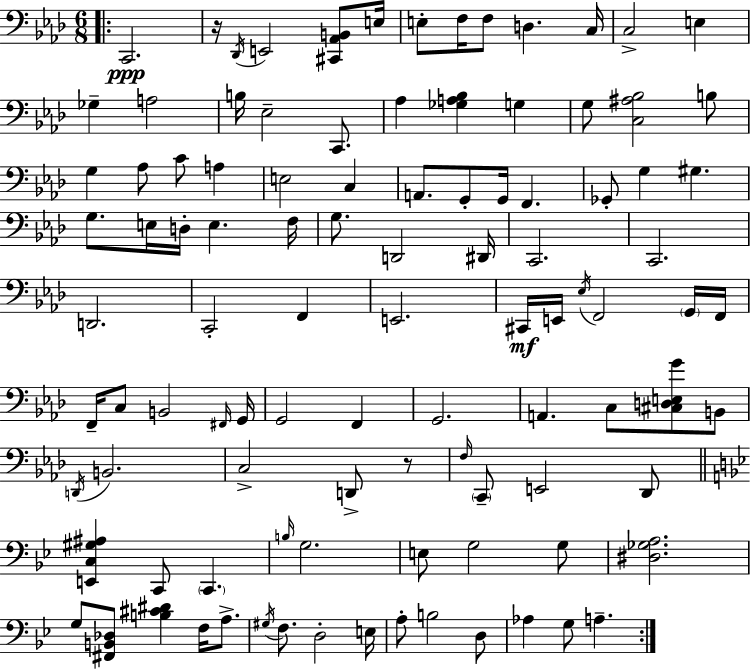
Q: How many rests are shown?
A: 2